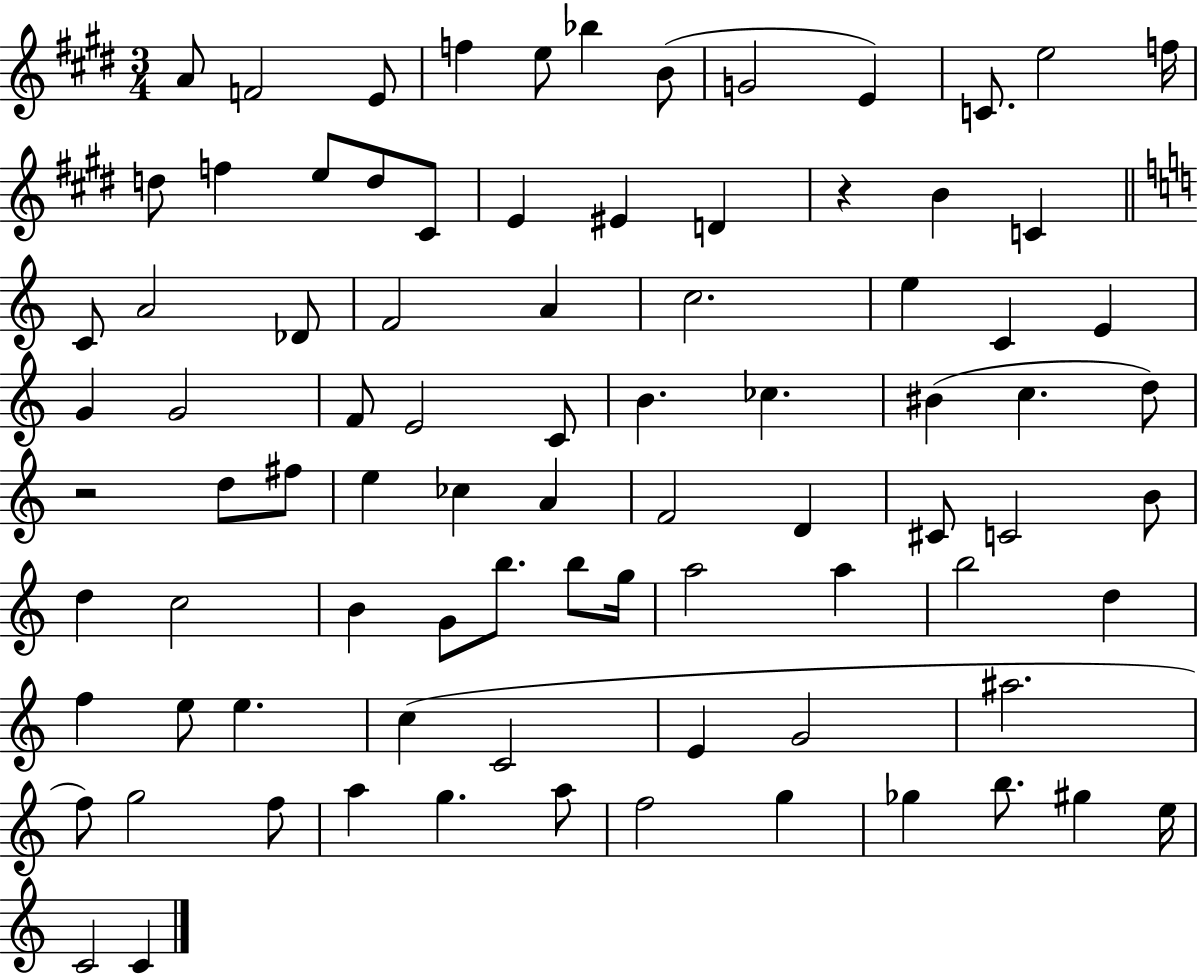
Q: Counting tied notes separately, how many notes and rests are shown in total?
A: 86